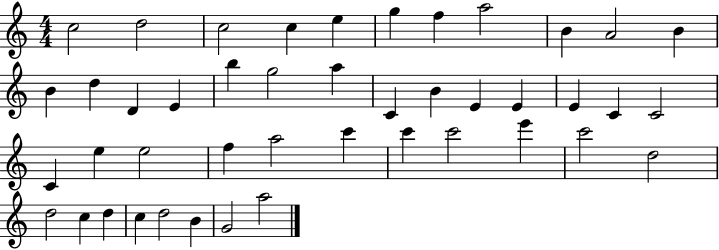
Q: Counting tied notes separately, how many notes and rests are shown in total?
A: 44